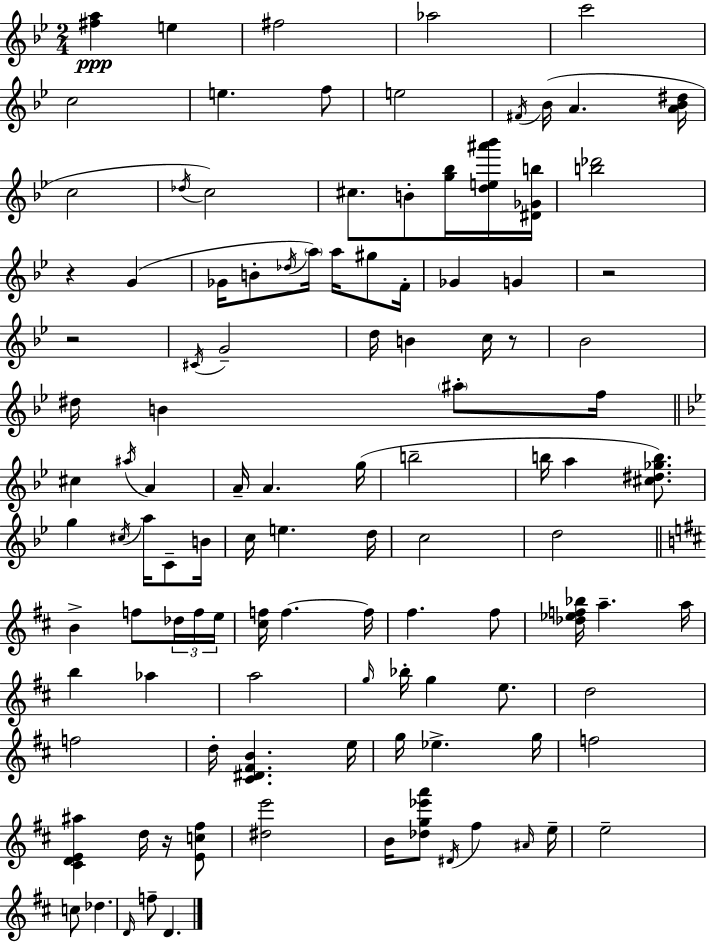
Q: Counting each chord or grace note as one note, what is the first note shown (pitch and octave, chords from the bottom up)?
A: [F#5,A5]